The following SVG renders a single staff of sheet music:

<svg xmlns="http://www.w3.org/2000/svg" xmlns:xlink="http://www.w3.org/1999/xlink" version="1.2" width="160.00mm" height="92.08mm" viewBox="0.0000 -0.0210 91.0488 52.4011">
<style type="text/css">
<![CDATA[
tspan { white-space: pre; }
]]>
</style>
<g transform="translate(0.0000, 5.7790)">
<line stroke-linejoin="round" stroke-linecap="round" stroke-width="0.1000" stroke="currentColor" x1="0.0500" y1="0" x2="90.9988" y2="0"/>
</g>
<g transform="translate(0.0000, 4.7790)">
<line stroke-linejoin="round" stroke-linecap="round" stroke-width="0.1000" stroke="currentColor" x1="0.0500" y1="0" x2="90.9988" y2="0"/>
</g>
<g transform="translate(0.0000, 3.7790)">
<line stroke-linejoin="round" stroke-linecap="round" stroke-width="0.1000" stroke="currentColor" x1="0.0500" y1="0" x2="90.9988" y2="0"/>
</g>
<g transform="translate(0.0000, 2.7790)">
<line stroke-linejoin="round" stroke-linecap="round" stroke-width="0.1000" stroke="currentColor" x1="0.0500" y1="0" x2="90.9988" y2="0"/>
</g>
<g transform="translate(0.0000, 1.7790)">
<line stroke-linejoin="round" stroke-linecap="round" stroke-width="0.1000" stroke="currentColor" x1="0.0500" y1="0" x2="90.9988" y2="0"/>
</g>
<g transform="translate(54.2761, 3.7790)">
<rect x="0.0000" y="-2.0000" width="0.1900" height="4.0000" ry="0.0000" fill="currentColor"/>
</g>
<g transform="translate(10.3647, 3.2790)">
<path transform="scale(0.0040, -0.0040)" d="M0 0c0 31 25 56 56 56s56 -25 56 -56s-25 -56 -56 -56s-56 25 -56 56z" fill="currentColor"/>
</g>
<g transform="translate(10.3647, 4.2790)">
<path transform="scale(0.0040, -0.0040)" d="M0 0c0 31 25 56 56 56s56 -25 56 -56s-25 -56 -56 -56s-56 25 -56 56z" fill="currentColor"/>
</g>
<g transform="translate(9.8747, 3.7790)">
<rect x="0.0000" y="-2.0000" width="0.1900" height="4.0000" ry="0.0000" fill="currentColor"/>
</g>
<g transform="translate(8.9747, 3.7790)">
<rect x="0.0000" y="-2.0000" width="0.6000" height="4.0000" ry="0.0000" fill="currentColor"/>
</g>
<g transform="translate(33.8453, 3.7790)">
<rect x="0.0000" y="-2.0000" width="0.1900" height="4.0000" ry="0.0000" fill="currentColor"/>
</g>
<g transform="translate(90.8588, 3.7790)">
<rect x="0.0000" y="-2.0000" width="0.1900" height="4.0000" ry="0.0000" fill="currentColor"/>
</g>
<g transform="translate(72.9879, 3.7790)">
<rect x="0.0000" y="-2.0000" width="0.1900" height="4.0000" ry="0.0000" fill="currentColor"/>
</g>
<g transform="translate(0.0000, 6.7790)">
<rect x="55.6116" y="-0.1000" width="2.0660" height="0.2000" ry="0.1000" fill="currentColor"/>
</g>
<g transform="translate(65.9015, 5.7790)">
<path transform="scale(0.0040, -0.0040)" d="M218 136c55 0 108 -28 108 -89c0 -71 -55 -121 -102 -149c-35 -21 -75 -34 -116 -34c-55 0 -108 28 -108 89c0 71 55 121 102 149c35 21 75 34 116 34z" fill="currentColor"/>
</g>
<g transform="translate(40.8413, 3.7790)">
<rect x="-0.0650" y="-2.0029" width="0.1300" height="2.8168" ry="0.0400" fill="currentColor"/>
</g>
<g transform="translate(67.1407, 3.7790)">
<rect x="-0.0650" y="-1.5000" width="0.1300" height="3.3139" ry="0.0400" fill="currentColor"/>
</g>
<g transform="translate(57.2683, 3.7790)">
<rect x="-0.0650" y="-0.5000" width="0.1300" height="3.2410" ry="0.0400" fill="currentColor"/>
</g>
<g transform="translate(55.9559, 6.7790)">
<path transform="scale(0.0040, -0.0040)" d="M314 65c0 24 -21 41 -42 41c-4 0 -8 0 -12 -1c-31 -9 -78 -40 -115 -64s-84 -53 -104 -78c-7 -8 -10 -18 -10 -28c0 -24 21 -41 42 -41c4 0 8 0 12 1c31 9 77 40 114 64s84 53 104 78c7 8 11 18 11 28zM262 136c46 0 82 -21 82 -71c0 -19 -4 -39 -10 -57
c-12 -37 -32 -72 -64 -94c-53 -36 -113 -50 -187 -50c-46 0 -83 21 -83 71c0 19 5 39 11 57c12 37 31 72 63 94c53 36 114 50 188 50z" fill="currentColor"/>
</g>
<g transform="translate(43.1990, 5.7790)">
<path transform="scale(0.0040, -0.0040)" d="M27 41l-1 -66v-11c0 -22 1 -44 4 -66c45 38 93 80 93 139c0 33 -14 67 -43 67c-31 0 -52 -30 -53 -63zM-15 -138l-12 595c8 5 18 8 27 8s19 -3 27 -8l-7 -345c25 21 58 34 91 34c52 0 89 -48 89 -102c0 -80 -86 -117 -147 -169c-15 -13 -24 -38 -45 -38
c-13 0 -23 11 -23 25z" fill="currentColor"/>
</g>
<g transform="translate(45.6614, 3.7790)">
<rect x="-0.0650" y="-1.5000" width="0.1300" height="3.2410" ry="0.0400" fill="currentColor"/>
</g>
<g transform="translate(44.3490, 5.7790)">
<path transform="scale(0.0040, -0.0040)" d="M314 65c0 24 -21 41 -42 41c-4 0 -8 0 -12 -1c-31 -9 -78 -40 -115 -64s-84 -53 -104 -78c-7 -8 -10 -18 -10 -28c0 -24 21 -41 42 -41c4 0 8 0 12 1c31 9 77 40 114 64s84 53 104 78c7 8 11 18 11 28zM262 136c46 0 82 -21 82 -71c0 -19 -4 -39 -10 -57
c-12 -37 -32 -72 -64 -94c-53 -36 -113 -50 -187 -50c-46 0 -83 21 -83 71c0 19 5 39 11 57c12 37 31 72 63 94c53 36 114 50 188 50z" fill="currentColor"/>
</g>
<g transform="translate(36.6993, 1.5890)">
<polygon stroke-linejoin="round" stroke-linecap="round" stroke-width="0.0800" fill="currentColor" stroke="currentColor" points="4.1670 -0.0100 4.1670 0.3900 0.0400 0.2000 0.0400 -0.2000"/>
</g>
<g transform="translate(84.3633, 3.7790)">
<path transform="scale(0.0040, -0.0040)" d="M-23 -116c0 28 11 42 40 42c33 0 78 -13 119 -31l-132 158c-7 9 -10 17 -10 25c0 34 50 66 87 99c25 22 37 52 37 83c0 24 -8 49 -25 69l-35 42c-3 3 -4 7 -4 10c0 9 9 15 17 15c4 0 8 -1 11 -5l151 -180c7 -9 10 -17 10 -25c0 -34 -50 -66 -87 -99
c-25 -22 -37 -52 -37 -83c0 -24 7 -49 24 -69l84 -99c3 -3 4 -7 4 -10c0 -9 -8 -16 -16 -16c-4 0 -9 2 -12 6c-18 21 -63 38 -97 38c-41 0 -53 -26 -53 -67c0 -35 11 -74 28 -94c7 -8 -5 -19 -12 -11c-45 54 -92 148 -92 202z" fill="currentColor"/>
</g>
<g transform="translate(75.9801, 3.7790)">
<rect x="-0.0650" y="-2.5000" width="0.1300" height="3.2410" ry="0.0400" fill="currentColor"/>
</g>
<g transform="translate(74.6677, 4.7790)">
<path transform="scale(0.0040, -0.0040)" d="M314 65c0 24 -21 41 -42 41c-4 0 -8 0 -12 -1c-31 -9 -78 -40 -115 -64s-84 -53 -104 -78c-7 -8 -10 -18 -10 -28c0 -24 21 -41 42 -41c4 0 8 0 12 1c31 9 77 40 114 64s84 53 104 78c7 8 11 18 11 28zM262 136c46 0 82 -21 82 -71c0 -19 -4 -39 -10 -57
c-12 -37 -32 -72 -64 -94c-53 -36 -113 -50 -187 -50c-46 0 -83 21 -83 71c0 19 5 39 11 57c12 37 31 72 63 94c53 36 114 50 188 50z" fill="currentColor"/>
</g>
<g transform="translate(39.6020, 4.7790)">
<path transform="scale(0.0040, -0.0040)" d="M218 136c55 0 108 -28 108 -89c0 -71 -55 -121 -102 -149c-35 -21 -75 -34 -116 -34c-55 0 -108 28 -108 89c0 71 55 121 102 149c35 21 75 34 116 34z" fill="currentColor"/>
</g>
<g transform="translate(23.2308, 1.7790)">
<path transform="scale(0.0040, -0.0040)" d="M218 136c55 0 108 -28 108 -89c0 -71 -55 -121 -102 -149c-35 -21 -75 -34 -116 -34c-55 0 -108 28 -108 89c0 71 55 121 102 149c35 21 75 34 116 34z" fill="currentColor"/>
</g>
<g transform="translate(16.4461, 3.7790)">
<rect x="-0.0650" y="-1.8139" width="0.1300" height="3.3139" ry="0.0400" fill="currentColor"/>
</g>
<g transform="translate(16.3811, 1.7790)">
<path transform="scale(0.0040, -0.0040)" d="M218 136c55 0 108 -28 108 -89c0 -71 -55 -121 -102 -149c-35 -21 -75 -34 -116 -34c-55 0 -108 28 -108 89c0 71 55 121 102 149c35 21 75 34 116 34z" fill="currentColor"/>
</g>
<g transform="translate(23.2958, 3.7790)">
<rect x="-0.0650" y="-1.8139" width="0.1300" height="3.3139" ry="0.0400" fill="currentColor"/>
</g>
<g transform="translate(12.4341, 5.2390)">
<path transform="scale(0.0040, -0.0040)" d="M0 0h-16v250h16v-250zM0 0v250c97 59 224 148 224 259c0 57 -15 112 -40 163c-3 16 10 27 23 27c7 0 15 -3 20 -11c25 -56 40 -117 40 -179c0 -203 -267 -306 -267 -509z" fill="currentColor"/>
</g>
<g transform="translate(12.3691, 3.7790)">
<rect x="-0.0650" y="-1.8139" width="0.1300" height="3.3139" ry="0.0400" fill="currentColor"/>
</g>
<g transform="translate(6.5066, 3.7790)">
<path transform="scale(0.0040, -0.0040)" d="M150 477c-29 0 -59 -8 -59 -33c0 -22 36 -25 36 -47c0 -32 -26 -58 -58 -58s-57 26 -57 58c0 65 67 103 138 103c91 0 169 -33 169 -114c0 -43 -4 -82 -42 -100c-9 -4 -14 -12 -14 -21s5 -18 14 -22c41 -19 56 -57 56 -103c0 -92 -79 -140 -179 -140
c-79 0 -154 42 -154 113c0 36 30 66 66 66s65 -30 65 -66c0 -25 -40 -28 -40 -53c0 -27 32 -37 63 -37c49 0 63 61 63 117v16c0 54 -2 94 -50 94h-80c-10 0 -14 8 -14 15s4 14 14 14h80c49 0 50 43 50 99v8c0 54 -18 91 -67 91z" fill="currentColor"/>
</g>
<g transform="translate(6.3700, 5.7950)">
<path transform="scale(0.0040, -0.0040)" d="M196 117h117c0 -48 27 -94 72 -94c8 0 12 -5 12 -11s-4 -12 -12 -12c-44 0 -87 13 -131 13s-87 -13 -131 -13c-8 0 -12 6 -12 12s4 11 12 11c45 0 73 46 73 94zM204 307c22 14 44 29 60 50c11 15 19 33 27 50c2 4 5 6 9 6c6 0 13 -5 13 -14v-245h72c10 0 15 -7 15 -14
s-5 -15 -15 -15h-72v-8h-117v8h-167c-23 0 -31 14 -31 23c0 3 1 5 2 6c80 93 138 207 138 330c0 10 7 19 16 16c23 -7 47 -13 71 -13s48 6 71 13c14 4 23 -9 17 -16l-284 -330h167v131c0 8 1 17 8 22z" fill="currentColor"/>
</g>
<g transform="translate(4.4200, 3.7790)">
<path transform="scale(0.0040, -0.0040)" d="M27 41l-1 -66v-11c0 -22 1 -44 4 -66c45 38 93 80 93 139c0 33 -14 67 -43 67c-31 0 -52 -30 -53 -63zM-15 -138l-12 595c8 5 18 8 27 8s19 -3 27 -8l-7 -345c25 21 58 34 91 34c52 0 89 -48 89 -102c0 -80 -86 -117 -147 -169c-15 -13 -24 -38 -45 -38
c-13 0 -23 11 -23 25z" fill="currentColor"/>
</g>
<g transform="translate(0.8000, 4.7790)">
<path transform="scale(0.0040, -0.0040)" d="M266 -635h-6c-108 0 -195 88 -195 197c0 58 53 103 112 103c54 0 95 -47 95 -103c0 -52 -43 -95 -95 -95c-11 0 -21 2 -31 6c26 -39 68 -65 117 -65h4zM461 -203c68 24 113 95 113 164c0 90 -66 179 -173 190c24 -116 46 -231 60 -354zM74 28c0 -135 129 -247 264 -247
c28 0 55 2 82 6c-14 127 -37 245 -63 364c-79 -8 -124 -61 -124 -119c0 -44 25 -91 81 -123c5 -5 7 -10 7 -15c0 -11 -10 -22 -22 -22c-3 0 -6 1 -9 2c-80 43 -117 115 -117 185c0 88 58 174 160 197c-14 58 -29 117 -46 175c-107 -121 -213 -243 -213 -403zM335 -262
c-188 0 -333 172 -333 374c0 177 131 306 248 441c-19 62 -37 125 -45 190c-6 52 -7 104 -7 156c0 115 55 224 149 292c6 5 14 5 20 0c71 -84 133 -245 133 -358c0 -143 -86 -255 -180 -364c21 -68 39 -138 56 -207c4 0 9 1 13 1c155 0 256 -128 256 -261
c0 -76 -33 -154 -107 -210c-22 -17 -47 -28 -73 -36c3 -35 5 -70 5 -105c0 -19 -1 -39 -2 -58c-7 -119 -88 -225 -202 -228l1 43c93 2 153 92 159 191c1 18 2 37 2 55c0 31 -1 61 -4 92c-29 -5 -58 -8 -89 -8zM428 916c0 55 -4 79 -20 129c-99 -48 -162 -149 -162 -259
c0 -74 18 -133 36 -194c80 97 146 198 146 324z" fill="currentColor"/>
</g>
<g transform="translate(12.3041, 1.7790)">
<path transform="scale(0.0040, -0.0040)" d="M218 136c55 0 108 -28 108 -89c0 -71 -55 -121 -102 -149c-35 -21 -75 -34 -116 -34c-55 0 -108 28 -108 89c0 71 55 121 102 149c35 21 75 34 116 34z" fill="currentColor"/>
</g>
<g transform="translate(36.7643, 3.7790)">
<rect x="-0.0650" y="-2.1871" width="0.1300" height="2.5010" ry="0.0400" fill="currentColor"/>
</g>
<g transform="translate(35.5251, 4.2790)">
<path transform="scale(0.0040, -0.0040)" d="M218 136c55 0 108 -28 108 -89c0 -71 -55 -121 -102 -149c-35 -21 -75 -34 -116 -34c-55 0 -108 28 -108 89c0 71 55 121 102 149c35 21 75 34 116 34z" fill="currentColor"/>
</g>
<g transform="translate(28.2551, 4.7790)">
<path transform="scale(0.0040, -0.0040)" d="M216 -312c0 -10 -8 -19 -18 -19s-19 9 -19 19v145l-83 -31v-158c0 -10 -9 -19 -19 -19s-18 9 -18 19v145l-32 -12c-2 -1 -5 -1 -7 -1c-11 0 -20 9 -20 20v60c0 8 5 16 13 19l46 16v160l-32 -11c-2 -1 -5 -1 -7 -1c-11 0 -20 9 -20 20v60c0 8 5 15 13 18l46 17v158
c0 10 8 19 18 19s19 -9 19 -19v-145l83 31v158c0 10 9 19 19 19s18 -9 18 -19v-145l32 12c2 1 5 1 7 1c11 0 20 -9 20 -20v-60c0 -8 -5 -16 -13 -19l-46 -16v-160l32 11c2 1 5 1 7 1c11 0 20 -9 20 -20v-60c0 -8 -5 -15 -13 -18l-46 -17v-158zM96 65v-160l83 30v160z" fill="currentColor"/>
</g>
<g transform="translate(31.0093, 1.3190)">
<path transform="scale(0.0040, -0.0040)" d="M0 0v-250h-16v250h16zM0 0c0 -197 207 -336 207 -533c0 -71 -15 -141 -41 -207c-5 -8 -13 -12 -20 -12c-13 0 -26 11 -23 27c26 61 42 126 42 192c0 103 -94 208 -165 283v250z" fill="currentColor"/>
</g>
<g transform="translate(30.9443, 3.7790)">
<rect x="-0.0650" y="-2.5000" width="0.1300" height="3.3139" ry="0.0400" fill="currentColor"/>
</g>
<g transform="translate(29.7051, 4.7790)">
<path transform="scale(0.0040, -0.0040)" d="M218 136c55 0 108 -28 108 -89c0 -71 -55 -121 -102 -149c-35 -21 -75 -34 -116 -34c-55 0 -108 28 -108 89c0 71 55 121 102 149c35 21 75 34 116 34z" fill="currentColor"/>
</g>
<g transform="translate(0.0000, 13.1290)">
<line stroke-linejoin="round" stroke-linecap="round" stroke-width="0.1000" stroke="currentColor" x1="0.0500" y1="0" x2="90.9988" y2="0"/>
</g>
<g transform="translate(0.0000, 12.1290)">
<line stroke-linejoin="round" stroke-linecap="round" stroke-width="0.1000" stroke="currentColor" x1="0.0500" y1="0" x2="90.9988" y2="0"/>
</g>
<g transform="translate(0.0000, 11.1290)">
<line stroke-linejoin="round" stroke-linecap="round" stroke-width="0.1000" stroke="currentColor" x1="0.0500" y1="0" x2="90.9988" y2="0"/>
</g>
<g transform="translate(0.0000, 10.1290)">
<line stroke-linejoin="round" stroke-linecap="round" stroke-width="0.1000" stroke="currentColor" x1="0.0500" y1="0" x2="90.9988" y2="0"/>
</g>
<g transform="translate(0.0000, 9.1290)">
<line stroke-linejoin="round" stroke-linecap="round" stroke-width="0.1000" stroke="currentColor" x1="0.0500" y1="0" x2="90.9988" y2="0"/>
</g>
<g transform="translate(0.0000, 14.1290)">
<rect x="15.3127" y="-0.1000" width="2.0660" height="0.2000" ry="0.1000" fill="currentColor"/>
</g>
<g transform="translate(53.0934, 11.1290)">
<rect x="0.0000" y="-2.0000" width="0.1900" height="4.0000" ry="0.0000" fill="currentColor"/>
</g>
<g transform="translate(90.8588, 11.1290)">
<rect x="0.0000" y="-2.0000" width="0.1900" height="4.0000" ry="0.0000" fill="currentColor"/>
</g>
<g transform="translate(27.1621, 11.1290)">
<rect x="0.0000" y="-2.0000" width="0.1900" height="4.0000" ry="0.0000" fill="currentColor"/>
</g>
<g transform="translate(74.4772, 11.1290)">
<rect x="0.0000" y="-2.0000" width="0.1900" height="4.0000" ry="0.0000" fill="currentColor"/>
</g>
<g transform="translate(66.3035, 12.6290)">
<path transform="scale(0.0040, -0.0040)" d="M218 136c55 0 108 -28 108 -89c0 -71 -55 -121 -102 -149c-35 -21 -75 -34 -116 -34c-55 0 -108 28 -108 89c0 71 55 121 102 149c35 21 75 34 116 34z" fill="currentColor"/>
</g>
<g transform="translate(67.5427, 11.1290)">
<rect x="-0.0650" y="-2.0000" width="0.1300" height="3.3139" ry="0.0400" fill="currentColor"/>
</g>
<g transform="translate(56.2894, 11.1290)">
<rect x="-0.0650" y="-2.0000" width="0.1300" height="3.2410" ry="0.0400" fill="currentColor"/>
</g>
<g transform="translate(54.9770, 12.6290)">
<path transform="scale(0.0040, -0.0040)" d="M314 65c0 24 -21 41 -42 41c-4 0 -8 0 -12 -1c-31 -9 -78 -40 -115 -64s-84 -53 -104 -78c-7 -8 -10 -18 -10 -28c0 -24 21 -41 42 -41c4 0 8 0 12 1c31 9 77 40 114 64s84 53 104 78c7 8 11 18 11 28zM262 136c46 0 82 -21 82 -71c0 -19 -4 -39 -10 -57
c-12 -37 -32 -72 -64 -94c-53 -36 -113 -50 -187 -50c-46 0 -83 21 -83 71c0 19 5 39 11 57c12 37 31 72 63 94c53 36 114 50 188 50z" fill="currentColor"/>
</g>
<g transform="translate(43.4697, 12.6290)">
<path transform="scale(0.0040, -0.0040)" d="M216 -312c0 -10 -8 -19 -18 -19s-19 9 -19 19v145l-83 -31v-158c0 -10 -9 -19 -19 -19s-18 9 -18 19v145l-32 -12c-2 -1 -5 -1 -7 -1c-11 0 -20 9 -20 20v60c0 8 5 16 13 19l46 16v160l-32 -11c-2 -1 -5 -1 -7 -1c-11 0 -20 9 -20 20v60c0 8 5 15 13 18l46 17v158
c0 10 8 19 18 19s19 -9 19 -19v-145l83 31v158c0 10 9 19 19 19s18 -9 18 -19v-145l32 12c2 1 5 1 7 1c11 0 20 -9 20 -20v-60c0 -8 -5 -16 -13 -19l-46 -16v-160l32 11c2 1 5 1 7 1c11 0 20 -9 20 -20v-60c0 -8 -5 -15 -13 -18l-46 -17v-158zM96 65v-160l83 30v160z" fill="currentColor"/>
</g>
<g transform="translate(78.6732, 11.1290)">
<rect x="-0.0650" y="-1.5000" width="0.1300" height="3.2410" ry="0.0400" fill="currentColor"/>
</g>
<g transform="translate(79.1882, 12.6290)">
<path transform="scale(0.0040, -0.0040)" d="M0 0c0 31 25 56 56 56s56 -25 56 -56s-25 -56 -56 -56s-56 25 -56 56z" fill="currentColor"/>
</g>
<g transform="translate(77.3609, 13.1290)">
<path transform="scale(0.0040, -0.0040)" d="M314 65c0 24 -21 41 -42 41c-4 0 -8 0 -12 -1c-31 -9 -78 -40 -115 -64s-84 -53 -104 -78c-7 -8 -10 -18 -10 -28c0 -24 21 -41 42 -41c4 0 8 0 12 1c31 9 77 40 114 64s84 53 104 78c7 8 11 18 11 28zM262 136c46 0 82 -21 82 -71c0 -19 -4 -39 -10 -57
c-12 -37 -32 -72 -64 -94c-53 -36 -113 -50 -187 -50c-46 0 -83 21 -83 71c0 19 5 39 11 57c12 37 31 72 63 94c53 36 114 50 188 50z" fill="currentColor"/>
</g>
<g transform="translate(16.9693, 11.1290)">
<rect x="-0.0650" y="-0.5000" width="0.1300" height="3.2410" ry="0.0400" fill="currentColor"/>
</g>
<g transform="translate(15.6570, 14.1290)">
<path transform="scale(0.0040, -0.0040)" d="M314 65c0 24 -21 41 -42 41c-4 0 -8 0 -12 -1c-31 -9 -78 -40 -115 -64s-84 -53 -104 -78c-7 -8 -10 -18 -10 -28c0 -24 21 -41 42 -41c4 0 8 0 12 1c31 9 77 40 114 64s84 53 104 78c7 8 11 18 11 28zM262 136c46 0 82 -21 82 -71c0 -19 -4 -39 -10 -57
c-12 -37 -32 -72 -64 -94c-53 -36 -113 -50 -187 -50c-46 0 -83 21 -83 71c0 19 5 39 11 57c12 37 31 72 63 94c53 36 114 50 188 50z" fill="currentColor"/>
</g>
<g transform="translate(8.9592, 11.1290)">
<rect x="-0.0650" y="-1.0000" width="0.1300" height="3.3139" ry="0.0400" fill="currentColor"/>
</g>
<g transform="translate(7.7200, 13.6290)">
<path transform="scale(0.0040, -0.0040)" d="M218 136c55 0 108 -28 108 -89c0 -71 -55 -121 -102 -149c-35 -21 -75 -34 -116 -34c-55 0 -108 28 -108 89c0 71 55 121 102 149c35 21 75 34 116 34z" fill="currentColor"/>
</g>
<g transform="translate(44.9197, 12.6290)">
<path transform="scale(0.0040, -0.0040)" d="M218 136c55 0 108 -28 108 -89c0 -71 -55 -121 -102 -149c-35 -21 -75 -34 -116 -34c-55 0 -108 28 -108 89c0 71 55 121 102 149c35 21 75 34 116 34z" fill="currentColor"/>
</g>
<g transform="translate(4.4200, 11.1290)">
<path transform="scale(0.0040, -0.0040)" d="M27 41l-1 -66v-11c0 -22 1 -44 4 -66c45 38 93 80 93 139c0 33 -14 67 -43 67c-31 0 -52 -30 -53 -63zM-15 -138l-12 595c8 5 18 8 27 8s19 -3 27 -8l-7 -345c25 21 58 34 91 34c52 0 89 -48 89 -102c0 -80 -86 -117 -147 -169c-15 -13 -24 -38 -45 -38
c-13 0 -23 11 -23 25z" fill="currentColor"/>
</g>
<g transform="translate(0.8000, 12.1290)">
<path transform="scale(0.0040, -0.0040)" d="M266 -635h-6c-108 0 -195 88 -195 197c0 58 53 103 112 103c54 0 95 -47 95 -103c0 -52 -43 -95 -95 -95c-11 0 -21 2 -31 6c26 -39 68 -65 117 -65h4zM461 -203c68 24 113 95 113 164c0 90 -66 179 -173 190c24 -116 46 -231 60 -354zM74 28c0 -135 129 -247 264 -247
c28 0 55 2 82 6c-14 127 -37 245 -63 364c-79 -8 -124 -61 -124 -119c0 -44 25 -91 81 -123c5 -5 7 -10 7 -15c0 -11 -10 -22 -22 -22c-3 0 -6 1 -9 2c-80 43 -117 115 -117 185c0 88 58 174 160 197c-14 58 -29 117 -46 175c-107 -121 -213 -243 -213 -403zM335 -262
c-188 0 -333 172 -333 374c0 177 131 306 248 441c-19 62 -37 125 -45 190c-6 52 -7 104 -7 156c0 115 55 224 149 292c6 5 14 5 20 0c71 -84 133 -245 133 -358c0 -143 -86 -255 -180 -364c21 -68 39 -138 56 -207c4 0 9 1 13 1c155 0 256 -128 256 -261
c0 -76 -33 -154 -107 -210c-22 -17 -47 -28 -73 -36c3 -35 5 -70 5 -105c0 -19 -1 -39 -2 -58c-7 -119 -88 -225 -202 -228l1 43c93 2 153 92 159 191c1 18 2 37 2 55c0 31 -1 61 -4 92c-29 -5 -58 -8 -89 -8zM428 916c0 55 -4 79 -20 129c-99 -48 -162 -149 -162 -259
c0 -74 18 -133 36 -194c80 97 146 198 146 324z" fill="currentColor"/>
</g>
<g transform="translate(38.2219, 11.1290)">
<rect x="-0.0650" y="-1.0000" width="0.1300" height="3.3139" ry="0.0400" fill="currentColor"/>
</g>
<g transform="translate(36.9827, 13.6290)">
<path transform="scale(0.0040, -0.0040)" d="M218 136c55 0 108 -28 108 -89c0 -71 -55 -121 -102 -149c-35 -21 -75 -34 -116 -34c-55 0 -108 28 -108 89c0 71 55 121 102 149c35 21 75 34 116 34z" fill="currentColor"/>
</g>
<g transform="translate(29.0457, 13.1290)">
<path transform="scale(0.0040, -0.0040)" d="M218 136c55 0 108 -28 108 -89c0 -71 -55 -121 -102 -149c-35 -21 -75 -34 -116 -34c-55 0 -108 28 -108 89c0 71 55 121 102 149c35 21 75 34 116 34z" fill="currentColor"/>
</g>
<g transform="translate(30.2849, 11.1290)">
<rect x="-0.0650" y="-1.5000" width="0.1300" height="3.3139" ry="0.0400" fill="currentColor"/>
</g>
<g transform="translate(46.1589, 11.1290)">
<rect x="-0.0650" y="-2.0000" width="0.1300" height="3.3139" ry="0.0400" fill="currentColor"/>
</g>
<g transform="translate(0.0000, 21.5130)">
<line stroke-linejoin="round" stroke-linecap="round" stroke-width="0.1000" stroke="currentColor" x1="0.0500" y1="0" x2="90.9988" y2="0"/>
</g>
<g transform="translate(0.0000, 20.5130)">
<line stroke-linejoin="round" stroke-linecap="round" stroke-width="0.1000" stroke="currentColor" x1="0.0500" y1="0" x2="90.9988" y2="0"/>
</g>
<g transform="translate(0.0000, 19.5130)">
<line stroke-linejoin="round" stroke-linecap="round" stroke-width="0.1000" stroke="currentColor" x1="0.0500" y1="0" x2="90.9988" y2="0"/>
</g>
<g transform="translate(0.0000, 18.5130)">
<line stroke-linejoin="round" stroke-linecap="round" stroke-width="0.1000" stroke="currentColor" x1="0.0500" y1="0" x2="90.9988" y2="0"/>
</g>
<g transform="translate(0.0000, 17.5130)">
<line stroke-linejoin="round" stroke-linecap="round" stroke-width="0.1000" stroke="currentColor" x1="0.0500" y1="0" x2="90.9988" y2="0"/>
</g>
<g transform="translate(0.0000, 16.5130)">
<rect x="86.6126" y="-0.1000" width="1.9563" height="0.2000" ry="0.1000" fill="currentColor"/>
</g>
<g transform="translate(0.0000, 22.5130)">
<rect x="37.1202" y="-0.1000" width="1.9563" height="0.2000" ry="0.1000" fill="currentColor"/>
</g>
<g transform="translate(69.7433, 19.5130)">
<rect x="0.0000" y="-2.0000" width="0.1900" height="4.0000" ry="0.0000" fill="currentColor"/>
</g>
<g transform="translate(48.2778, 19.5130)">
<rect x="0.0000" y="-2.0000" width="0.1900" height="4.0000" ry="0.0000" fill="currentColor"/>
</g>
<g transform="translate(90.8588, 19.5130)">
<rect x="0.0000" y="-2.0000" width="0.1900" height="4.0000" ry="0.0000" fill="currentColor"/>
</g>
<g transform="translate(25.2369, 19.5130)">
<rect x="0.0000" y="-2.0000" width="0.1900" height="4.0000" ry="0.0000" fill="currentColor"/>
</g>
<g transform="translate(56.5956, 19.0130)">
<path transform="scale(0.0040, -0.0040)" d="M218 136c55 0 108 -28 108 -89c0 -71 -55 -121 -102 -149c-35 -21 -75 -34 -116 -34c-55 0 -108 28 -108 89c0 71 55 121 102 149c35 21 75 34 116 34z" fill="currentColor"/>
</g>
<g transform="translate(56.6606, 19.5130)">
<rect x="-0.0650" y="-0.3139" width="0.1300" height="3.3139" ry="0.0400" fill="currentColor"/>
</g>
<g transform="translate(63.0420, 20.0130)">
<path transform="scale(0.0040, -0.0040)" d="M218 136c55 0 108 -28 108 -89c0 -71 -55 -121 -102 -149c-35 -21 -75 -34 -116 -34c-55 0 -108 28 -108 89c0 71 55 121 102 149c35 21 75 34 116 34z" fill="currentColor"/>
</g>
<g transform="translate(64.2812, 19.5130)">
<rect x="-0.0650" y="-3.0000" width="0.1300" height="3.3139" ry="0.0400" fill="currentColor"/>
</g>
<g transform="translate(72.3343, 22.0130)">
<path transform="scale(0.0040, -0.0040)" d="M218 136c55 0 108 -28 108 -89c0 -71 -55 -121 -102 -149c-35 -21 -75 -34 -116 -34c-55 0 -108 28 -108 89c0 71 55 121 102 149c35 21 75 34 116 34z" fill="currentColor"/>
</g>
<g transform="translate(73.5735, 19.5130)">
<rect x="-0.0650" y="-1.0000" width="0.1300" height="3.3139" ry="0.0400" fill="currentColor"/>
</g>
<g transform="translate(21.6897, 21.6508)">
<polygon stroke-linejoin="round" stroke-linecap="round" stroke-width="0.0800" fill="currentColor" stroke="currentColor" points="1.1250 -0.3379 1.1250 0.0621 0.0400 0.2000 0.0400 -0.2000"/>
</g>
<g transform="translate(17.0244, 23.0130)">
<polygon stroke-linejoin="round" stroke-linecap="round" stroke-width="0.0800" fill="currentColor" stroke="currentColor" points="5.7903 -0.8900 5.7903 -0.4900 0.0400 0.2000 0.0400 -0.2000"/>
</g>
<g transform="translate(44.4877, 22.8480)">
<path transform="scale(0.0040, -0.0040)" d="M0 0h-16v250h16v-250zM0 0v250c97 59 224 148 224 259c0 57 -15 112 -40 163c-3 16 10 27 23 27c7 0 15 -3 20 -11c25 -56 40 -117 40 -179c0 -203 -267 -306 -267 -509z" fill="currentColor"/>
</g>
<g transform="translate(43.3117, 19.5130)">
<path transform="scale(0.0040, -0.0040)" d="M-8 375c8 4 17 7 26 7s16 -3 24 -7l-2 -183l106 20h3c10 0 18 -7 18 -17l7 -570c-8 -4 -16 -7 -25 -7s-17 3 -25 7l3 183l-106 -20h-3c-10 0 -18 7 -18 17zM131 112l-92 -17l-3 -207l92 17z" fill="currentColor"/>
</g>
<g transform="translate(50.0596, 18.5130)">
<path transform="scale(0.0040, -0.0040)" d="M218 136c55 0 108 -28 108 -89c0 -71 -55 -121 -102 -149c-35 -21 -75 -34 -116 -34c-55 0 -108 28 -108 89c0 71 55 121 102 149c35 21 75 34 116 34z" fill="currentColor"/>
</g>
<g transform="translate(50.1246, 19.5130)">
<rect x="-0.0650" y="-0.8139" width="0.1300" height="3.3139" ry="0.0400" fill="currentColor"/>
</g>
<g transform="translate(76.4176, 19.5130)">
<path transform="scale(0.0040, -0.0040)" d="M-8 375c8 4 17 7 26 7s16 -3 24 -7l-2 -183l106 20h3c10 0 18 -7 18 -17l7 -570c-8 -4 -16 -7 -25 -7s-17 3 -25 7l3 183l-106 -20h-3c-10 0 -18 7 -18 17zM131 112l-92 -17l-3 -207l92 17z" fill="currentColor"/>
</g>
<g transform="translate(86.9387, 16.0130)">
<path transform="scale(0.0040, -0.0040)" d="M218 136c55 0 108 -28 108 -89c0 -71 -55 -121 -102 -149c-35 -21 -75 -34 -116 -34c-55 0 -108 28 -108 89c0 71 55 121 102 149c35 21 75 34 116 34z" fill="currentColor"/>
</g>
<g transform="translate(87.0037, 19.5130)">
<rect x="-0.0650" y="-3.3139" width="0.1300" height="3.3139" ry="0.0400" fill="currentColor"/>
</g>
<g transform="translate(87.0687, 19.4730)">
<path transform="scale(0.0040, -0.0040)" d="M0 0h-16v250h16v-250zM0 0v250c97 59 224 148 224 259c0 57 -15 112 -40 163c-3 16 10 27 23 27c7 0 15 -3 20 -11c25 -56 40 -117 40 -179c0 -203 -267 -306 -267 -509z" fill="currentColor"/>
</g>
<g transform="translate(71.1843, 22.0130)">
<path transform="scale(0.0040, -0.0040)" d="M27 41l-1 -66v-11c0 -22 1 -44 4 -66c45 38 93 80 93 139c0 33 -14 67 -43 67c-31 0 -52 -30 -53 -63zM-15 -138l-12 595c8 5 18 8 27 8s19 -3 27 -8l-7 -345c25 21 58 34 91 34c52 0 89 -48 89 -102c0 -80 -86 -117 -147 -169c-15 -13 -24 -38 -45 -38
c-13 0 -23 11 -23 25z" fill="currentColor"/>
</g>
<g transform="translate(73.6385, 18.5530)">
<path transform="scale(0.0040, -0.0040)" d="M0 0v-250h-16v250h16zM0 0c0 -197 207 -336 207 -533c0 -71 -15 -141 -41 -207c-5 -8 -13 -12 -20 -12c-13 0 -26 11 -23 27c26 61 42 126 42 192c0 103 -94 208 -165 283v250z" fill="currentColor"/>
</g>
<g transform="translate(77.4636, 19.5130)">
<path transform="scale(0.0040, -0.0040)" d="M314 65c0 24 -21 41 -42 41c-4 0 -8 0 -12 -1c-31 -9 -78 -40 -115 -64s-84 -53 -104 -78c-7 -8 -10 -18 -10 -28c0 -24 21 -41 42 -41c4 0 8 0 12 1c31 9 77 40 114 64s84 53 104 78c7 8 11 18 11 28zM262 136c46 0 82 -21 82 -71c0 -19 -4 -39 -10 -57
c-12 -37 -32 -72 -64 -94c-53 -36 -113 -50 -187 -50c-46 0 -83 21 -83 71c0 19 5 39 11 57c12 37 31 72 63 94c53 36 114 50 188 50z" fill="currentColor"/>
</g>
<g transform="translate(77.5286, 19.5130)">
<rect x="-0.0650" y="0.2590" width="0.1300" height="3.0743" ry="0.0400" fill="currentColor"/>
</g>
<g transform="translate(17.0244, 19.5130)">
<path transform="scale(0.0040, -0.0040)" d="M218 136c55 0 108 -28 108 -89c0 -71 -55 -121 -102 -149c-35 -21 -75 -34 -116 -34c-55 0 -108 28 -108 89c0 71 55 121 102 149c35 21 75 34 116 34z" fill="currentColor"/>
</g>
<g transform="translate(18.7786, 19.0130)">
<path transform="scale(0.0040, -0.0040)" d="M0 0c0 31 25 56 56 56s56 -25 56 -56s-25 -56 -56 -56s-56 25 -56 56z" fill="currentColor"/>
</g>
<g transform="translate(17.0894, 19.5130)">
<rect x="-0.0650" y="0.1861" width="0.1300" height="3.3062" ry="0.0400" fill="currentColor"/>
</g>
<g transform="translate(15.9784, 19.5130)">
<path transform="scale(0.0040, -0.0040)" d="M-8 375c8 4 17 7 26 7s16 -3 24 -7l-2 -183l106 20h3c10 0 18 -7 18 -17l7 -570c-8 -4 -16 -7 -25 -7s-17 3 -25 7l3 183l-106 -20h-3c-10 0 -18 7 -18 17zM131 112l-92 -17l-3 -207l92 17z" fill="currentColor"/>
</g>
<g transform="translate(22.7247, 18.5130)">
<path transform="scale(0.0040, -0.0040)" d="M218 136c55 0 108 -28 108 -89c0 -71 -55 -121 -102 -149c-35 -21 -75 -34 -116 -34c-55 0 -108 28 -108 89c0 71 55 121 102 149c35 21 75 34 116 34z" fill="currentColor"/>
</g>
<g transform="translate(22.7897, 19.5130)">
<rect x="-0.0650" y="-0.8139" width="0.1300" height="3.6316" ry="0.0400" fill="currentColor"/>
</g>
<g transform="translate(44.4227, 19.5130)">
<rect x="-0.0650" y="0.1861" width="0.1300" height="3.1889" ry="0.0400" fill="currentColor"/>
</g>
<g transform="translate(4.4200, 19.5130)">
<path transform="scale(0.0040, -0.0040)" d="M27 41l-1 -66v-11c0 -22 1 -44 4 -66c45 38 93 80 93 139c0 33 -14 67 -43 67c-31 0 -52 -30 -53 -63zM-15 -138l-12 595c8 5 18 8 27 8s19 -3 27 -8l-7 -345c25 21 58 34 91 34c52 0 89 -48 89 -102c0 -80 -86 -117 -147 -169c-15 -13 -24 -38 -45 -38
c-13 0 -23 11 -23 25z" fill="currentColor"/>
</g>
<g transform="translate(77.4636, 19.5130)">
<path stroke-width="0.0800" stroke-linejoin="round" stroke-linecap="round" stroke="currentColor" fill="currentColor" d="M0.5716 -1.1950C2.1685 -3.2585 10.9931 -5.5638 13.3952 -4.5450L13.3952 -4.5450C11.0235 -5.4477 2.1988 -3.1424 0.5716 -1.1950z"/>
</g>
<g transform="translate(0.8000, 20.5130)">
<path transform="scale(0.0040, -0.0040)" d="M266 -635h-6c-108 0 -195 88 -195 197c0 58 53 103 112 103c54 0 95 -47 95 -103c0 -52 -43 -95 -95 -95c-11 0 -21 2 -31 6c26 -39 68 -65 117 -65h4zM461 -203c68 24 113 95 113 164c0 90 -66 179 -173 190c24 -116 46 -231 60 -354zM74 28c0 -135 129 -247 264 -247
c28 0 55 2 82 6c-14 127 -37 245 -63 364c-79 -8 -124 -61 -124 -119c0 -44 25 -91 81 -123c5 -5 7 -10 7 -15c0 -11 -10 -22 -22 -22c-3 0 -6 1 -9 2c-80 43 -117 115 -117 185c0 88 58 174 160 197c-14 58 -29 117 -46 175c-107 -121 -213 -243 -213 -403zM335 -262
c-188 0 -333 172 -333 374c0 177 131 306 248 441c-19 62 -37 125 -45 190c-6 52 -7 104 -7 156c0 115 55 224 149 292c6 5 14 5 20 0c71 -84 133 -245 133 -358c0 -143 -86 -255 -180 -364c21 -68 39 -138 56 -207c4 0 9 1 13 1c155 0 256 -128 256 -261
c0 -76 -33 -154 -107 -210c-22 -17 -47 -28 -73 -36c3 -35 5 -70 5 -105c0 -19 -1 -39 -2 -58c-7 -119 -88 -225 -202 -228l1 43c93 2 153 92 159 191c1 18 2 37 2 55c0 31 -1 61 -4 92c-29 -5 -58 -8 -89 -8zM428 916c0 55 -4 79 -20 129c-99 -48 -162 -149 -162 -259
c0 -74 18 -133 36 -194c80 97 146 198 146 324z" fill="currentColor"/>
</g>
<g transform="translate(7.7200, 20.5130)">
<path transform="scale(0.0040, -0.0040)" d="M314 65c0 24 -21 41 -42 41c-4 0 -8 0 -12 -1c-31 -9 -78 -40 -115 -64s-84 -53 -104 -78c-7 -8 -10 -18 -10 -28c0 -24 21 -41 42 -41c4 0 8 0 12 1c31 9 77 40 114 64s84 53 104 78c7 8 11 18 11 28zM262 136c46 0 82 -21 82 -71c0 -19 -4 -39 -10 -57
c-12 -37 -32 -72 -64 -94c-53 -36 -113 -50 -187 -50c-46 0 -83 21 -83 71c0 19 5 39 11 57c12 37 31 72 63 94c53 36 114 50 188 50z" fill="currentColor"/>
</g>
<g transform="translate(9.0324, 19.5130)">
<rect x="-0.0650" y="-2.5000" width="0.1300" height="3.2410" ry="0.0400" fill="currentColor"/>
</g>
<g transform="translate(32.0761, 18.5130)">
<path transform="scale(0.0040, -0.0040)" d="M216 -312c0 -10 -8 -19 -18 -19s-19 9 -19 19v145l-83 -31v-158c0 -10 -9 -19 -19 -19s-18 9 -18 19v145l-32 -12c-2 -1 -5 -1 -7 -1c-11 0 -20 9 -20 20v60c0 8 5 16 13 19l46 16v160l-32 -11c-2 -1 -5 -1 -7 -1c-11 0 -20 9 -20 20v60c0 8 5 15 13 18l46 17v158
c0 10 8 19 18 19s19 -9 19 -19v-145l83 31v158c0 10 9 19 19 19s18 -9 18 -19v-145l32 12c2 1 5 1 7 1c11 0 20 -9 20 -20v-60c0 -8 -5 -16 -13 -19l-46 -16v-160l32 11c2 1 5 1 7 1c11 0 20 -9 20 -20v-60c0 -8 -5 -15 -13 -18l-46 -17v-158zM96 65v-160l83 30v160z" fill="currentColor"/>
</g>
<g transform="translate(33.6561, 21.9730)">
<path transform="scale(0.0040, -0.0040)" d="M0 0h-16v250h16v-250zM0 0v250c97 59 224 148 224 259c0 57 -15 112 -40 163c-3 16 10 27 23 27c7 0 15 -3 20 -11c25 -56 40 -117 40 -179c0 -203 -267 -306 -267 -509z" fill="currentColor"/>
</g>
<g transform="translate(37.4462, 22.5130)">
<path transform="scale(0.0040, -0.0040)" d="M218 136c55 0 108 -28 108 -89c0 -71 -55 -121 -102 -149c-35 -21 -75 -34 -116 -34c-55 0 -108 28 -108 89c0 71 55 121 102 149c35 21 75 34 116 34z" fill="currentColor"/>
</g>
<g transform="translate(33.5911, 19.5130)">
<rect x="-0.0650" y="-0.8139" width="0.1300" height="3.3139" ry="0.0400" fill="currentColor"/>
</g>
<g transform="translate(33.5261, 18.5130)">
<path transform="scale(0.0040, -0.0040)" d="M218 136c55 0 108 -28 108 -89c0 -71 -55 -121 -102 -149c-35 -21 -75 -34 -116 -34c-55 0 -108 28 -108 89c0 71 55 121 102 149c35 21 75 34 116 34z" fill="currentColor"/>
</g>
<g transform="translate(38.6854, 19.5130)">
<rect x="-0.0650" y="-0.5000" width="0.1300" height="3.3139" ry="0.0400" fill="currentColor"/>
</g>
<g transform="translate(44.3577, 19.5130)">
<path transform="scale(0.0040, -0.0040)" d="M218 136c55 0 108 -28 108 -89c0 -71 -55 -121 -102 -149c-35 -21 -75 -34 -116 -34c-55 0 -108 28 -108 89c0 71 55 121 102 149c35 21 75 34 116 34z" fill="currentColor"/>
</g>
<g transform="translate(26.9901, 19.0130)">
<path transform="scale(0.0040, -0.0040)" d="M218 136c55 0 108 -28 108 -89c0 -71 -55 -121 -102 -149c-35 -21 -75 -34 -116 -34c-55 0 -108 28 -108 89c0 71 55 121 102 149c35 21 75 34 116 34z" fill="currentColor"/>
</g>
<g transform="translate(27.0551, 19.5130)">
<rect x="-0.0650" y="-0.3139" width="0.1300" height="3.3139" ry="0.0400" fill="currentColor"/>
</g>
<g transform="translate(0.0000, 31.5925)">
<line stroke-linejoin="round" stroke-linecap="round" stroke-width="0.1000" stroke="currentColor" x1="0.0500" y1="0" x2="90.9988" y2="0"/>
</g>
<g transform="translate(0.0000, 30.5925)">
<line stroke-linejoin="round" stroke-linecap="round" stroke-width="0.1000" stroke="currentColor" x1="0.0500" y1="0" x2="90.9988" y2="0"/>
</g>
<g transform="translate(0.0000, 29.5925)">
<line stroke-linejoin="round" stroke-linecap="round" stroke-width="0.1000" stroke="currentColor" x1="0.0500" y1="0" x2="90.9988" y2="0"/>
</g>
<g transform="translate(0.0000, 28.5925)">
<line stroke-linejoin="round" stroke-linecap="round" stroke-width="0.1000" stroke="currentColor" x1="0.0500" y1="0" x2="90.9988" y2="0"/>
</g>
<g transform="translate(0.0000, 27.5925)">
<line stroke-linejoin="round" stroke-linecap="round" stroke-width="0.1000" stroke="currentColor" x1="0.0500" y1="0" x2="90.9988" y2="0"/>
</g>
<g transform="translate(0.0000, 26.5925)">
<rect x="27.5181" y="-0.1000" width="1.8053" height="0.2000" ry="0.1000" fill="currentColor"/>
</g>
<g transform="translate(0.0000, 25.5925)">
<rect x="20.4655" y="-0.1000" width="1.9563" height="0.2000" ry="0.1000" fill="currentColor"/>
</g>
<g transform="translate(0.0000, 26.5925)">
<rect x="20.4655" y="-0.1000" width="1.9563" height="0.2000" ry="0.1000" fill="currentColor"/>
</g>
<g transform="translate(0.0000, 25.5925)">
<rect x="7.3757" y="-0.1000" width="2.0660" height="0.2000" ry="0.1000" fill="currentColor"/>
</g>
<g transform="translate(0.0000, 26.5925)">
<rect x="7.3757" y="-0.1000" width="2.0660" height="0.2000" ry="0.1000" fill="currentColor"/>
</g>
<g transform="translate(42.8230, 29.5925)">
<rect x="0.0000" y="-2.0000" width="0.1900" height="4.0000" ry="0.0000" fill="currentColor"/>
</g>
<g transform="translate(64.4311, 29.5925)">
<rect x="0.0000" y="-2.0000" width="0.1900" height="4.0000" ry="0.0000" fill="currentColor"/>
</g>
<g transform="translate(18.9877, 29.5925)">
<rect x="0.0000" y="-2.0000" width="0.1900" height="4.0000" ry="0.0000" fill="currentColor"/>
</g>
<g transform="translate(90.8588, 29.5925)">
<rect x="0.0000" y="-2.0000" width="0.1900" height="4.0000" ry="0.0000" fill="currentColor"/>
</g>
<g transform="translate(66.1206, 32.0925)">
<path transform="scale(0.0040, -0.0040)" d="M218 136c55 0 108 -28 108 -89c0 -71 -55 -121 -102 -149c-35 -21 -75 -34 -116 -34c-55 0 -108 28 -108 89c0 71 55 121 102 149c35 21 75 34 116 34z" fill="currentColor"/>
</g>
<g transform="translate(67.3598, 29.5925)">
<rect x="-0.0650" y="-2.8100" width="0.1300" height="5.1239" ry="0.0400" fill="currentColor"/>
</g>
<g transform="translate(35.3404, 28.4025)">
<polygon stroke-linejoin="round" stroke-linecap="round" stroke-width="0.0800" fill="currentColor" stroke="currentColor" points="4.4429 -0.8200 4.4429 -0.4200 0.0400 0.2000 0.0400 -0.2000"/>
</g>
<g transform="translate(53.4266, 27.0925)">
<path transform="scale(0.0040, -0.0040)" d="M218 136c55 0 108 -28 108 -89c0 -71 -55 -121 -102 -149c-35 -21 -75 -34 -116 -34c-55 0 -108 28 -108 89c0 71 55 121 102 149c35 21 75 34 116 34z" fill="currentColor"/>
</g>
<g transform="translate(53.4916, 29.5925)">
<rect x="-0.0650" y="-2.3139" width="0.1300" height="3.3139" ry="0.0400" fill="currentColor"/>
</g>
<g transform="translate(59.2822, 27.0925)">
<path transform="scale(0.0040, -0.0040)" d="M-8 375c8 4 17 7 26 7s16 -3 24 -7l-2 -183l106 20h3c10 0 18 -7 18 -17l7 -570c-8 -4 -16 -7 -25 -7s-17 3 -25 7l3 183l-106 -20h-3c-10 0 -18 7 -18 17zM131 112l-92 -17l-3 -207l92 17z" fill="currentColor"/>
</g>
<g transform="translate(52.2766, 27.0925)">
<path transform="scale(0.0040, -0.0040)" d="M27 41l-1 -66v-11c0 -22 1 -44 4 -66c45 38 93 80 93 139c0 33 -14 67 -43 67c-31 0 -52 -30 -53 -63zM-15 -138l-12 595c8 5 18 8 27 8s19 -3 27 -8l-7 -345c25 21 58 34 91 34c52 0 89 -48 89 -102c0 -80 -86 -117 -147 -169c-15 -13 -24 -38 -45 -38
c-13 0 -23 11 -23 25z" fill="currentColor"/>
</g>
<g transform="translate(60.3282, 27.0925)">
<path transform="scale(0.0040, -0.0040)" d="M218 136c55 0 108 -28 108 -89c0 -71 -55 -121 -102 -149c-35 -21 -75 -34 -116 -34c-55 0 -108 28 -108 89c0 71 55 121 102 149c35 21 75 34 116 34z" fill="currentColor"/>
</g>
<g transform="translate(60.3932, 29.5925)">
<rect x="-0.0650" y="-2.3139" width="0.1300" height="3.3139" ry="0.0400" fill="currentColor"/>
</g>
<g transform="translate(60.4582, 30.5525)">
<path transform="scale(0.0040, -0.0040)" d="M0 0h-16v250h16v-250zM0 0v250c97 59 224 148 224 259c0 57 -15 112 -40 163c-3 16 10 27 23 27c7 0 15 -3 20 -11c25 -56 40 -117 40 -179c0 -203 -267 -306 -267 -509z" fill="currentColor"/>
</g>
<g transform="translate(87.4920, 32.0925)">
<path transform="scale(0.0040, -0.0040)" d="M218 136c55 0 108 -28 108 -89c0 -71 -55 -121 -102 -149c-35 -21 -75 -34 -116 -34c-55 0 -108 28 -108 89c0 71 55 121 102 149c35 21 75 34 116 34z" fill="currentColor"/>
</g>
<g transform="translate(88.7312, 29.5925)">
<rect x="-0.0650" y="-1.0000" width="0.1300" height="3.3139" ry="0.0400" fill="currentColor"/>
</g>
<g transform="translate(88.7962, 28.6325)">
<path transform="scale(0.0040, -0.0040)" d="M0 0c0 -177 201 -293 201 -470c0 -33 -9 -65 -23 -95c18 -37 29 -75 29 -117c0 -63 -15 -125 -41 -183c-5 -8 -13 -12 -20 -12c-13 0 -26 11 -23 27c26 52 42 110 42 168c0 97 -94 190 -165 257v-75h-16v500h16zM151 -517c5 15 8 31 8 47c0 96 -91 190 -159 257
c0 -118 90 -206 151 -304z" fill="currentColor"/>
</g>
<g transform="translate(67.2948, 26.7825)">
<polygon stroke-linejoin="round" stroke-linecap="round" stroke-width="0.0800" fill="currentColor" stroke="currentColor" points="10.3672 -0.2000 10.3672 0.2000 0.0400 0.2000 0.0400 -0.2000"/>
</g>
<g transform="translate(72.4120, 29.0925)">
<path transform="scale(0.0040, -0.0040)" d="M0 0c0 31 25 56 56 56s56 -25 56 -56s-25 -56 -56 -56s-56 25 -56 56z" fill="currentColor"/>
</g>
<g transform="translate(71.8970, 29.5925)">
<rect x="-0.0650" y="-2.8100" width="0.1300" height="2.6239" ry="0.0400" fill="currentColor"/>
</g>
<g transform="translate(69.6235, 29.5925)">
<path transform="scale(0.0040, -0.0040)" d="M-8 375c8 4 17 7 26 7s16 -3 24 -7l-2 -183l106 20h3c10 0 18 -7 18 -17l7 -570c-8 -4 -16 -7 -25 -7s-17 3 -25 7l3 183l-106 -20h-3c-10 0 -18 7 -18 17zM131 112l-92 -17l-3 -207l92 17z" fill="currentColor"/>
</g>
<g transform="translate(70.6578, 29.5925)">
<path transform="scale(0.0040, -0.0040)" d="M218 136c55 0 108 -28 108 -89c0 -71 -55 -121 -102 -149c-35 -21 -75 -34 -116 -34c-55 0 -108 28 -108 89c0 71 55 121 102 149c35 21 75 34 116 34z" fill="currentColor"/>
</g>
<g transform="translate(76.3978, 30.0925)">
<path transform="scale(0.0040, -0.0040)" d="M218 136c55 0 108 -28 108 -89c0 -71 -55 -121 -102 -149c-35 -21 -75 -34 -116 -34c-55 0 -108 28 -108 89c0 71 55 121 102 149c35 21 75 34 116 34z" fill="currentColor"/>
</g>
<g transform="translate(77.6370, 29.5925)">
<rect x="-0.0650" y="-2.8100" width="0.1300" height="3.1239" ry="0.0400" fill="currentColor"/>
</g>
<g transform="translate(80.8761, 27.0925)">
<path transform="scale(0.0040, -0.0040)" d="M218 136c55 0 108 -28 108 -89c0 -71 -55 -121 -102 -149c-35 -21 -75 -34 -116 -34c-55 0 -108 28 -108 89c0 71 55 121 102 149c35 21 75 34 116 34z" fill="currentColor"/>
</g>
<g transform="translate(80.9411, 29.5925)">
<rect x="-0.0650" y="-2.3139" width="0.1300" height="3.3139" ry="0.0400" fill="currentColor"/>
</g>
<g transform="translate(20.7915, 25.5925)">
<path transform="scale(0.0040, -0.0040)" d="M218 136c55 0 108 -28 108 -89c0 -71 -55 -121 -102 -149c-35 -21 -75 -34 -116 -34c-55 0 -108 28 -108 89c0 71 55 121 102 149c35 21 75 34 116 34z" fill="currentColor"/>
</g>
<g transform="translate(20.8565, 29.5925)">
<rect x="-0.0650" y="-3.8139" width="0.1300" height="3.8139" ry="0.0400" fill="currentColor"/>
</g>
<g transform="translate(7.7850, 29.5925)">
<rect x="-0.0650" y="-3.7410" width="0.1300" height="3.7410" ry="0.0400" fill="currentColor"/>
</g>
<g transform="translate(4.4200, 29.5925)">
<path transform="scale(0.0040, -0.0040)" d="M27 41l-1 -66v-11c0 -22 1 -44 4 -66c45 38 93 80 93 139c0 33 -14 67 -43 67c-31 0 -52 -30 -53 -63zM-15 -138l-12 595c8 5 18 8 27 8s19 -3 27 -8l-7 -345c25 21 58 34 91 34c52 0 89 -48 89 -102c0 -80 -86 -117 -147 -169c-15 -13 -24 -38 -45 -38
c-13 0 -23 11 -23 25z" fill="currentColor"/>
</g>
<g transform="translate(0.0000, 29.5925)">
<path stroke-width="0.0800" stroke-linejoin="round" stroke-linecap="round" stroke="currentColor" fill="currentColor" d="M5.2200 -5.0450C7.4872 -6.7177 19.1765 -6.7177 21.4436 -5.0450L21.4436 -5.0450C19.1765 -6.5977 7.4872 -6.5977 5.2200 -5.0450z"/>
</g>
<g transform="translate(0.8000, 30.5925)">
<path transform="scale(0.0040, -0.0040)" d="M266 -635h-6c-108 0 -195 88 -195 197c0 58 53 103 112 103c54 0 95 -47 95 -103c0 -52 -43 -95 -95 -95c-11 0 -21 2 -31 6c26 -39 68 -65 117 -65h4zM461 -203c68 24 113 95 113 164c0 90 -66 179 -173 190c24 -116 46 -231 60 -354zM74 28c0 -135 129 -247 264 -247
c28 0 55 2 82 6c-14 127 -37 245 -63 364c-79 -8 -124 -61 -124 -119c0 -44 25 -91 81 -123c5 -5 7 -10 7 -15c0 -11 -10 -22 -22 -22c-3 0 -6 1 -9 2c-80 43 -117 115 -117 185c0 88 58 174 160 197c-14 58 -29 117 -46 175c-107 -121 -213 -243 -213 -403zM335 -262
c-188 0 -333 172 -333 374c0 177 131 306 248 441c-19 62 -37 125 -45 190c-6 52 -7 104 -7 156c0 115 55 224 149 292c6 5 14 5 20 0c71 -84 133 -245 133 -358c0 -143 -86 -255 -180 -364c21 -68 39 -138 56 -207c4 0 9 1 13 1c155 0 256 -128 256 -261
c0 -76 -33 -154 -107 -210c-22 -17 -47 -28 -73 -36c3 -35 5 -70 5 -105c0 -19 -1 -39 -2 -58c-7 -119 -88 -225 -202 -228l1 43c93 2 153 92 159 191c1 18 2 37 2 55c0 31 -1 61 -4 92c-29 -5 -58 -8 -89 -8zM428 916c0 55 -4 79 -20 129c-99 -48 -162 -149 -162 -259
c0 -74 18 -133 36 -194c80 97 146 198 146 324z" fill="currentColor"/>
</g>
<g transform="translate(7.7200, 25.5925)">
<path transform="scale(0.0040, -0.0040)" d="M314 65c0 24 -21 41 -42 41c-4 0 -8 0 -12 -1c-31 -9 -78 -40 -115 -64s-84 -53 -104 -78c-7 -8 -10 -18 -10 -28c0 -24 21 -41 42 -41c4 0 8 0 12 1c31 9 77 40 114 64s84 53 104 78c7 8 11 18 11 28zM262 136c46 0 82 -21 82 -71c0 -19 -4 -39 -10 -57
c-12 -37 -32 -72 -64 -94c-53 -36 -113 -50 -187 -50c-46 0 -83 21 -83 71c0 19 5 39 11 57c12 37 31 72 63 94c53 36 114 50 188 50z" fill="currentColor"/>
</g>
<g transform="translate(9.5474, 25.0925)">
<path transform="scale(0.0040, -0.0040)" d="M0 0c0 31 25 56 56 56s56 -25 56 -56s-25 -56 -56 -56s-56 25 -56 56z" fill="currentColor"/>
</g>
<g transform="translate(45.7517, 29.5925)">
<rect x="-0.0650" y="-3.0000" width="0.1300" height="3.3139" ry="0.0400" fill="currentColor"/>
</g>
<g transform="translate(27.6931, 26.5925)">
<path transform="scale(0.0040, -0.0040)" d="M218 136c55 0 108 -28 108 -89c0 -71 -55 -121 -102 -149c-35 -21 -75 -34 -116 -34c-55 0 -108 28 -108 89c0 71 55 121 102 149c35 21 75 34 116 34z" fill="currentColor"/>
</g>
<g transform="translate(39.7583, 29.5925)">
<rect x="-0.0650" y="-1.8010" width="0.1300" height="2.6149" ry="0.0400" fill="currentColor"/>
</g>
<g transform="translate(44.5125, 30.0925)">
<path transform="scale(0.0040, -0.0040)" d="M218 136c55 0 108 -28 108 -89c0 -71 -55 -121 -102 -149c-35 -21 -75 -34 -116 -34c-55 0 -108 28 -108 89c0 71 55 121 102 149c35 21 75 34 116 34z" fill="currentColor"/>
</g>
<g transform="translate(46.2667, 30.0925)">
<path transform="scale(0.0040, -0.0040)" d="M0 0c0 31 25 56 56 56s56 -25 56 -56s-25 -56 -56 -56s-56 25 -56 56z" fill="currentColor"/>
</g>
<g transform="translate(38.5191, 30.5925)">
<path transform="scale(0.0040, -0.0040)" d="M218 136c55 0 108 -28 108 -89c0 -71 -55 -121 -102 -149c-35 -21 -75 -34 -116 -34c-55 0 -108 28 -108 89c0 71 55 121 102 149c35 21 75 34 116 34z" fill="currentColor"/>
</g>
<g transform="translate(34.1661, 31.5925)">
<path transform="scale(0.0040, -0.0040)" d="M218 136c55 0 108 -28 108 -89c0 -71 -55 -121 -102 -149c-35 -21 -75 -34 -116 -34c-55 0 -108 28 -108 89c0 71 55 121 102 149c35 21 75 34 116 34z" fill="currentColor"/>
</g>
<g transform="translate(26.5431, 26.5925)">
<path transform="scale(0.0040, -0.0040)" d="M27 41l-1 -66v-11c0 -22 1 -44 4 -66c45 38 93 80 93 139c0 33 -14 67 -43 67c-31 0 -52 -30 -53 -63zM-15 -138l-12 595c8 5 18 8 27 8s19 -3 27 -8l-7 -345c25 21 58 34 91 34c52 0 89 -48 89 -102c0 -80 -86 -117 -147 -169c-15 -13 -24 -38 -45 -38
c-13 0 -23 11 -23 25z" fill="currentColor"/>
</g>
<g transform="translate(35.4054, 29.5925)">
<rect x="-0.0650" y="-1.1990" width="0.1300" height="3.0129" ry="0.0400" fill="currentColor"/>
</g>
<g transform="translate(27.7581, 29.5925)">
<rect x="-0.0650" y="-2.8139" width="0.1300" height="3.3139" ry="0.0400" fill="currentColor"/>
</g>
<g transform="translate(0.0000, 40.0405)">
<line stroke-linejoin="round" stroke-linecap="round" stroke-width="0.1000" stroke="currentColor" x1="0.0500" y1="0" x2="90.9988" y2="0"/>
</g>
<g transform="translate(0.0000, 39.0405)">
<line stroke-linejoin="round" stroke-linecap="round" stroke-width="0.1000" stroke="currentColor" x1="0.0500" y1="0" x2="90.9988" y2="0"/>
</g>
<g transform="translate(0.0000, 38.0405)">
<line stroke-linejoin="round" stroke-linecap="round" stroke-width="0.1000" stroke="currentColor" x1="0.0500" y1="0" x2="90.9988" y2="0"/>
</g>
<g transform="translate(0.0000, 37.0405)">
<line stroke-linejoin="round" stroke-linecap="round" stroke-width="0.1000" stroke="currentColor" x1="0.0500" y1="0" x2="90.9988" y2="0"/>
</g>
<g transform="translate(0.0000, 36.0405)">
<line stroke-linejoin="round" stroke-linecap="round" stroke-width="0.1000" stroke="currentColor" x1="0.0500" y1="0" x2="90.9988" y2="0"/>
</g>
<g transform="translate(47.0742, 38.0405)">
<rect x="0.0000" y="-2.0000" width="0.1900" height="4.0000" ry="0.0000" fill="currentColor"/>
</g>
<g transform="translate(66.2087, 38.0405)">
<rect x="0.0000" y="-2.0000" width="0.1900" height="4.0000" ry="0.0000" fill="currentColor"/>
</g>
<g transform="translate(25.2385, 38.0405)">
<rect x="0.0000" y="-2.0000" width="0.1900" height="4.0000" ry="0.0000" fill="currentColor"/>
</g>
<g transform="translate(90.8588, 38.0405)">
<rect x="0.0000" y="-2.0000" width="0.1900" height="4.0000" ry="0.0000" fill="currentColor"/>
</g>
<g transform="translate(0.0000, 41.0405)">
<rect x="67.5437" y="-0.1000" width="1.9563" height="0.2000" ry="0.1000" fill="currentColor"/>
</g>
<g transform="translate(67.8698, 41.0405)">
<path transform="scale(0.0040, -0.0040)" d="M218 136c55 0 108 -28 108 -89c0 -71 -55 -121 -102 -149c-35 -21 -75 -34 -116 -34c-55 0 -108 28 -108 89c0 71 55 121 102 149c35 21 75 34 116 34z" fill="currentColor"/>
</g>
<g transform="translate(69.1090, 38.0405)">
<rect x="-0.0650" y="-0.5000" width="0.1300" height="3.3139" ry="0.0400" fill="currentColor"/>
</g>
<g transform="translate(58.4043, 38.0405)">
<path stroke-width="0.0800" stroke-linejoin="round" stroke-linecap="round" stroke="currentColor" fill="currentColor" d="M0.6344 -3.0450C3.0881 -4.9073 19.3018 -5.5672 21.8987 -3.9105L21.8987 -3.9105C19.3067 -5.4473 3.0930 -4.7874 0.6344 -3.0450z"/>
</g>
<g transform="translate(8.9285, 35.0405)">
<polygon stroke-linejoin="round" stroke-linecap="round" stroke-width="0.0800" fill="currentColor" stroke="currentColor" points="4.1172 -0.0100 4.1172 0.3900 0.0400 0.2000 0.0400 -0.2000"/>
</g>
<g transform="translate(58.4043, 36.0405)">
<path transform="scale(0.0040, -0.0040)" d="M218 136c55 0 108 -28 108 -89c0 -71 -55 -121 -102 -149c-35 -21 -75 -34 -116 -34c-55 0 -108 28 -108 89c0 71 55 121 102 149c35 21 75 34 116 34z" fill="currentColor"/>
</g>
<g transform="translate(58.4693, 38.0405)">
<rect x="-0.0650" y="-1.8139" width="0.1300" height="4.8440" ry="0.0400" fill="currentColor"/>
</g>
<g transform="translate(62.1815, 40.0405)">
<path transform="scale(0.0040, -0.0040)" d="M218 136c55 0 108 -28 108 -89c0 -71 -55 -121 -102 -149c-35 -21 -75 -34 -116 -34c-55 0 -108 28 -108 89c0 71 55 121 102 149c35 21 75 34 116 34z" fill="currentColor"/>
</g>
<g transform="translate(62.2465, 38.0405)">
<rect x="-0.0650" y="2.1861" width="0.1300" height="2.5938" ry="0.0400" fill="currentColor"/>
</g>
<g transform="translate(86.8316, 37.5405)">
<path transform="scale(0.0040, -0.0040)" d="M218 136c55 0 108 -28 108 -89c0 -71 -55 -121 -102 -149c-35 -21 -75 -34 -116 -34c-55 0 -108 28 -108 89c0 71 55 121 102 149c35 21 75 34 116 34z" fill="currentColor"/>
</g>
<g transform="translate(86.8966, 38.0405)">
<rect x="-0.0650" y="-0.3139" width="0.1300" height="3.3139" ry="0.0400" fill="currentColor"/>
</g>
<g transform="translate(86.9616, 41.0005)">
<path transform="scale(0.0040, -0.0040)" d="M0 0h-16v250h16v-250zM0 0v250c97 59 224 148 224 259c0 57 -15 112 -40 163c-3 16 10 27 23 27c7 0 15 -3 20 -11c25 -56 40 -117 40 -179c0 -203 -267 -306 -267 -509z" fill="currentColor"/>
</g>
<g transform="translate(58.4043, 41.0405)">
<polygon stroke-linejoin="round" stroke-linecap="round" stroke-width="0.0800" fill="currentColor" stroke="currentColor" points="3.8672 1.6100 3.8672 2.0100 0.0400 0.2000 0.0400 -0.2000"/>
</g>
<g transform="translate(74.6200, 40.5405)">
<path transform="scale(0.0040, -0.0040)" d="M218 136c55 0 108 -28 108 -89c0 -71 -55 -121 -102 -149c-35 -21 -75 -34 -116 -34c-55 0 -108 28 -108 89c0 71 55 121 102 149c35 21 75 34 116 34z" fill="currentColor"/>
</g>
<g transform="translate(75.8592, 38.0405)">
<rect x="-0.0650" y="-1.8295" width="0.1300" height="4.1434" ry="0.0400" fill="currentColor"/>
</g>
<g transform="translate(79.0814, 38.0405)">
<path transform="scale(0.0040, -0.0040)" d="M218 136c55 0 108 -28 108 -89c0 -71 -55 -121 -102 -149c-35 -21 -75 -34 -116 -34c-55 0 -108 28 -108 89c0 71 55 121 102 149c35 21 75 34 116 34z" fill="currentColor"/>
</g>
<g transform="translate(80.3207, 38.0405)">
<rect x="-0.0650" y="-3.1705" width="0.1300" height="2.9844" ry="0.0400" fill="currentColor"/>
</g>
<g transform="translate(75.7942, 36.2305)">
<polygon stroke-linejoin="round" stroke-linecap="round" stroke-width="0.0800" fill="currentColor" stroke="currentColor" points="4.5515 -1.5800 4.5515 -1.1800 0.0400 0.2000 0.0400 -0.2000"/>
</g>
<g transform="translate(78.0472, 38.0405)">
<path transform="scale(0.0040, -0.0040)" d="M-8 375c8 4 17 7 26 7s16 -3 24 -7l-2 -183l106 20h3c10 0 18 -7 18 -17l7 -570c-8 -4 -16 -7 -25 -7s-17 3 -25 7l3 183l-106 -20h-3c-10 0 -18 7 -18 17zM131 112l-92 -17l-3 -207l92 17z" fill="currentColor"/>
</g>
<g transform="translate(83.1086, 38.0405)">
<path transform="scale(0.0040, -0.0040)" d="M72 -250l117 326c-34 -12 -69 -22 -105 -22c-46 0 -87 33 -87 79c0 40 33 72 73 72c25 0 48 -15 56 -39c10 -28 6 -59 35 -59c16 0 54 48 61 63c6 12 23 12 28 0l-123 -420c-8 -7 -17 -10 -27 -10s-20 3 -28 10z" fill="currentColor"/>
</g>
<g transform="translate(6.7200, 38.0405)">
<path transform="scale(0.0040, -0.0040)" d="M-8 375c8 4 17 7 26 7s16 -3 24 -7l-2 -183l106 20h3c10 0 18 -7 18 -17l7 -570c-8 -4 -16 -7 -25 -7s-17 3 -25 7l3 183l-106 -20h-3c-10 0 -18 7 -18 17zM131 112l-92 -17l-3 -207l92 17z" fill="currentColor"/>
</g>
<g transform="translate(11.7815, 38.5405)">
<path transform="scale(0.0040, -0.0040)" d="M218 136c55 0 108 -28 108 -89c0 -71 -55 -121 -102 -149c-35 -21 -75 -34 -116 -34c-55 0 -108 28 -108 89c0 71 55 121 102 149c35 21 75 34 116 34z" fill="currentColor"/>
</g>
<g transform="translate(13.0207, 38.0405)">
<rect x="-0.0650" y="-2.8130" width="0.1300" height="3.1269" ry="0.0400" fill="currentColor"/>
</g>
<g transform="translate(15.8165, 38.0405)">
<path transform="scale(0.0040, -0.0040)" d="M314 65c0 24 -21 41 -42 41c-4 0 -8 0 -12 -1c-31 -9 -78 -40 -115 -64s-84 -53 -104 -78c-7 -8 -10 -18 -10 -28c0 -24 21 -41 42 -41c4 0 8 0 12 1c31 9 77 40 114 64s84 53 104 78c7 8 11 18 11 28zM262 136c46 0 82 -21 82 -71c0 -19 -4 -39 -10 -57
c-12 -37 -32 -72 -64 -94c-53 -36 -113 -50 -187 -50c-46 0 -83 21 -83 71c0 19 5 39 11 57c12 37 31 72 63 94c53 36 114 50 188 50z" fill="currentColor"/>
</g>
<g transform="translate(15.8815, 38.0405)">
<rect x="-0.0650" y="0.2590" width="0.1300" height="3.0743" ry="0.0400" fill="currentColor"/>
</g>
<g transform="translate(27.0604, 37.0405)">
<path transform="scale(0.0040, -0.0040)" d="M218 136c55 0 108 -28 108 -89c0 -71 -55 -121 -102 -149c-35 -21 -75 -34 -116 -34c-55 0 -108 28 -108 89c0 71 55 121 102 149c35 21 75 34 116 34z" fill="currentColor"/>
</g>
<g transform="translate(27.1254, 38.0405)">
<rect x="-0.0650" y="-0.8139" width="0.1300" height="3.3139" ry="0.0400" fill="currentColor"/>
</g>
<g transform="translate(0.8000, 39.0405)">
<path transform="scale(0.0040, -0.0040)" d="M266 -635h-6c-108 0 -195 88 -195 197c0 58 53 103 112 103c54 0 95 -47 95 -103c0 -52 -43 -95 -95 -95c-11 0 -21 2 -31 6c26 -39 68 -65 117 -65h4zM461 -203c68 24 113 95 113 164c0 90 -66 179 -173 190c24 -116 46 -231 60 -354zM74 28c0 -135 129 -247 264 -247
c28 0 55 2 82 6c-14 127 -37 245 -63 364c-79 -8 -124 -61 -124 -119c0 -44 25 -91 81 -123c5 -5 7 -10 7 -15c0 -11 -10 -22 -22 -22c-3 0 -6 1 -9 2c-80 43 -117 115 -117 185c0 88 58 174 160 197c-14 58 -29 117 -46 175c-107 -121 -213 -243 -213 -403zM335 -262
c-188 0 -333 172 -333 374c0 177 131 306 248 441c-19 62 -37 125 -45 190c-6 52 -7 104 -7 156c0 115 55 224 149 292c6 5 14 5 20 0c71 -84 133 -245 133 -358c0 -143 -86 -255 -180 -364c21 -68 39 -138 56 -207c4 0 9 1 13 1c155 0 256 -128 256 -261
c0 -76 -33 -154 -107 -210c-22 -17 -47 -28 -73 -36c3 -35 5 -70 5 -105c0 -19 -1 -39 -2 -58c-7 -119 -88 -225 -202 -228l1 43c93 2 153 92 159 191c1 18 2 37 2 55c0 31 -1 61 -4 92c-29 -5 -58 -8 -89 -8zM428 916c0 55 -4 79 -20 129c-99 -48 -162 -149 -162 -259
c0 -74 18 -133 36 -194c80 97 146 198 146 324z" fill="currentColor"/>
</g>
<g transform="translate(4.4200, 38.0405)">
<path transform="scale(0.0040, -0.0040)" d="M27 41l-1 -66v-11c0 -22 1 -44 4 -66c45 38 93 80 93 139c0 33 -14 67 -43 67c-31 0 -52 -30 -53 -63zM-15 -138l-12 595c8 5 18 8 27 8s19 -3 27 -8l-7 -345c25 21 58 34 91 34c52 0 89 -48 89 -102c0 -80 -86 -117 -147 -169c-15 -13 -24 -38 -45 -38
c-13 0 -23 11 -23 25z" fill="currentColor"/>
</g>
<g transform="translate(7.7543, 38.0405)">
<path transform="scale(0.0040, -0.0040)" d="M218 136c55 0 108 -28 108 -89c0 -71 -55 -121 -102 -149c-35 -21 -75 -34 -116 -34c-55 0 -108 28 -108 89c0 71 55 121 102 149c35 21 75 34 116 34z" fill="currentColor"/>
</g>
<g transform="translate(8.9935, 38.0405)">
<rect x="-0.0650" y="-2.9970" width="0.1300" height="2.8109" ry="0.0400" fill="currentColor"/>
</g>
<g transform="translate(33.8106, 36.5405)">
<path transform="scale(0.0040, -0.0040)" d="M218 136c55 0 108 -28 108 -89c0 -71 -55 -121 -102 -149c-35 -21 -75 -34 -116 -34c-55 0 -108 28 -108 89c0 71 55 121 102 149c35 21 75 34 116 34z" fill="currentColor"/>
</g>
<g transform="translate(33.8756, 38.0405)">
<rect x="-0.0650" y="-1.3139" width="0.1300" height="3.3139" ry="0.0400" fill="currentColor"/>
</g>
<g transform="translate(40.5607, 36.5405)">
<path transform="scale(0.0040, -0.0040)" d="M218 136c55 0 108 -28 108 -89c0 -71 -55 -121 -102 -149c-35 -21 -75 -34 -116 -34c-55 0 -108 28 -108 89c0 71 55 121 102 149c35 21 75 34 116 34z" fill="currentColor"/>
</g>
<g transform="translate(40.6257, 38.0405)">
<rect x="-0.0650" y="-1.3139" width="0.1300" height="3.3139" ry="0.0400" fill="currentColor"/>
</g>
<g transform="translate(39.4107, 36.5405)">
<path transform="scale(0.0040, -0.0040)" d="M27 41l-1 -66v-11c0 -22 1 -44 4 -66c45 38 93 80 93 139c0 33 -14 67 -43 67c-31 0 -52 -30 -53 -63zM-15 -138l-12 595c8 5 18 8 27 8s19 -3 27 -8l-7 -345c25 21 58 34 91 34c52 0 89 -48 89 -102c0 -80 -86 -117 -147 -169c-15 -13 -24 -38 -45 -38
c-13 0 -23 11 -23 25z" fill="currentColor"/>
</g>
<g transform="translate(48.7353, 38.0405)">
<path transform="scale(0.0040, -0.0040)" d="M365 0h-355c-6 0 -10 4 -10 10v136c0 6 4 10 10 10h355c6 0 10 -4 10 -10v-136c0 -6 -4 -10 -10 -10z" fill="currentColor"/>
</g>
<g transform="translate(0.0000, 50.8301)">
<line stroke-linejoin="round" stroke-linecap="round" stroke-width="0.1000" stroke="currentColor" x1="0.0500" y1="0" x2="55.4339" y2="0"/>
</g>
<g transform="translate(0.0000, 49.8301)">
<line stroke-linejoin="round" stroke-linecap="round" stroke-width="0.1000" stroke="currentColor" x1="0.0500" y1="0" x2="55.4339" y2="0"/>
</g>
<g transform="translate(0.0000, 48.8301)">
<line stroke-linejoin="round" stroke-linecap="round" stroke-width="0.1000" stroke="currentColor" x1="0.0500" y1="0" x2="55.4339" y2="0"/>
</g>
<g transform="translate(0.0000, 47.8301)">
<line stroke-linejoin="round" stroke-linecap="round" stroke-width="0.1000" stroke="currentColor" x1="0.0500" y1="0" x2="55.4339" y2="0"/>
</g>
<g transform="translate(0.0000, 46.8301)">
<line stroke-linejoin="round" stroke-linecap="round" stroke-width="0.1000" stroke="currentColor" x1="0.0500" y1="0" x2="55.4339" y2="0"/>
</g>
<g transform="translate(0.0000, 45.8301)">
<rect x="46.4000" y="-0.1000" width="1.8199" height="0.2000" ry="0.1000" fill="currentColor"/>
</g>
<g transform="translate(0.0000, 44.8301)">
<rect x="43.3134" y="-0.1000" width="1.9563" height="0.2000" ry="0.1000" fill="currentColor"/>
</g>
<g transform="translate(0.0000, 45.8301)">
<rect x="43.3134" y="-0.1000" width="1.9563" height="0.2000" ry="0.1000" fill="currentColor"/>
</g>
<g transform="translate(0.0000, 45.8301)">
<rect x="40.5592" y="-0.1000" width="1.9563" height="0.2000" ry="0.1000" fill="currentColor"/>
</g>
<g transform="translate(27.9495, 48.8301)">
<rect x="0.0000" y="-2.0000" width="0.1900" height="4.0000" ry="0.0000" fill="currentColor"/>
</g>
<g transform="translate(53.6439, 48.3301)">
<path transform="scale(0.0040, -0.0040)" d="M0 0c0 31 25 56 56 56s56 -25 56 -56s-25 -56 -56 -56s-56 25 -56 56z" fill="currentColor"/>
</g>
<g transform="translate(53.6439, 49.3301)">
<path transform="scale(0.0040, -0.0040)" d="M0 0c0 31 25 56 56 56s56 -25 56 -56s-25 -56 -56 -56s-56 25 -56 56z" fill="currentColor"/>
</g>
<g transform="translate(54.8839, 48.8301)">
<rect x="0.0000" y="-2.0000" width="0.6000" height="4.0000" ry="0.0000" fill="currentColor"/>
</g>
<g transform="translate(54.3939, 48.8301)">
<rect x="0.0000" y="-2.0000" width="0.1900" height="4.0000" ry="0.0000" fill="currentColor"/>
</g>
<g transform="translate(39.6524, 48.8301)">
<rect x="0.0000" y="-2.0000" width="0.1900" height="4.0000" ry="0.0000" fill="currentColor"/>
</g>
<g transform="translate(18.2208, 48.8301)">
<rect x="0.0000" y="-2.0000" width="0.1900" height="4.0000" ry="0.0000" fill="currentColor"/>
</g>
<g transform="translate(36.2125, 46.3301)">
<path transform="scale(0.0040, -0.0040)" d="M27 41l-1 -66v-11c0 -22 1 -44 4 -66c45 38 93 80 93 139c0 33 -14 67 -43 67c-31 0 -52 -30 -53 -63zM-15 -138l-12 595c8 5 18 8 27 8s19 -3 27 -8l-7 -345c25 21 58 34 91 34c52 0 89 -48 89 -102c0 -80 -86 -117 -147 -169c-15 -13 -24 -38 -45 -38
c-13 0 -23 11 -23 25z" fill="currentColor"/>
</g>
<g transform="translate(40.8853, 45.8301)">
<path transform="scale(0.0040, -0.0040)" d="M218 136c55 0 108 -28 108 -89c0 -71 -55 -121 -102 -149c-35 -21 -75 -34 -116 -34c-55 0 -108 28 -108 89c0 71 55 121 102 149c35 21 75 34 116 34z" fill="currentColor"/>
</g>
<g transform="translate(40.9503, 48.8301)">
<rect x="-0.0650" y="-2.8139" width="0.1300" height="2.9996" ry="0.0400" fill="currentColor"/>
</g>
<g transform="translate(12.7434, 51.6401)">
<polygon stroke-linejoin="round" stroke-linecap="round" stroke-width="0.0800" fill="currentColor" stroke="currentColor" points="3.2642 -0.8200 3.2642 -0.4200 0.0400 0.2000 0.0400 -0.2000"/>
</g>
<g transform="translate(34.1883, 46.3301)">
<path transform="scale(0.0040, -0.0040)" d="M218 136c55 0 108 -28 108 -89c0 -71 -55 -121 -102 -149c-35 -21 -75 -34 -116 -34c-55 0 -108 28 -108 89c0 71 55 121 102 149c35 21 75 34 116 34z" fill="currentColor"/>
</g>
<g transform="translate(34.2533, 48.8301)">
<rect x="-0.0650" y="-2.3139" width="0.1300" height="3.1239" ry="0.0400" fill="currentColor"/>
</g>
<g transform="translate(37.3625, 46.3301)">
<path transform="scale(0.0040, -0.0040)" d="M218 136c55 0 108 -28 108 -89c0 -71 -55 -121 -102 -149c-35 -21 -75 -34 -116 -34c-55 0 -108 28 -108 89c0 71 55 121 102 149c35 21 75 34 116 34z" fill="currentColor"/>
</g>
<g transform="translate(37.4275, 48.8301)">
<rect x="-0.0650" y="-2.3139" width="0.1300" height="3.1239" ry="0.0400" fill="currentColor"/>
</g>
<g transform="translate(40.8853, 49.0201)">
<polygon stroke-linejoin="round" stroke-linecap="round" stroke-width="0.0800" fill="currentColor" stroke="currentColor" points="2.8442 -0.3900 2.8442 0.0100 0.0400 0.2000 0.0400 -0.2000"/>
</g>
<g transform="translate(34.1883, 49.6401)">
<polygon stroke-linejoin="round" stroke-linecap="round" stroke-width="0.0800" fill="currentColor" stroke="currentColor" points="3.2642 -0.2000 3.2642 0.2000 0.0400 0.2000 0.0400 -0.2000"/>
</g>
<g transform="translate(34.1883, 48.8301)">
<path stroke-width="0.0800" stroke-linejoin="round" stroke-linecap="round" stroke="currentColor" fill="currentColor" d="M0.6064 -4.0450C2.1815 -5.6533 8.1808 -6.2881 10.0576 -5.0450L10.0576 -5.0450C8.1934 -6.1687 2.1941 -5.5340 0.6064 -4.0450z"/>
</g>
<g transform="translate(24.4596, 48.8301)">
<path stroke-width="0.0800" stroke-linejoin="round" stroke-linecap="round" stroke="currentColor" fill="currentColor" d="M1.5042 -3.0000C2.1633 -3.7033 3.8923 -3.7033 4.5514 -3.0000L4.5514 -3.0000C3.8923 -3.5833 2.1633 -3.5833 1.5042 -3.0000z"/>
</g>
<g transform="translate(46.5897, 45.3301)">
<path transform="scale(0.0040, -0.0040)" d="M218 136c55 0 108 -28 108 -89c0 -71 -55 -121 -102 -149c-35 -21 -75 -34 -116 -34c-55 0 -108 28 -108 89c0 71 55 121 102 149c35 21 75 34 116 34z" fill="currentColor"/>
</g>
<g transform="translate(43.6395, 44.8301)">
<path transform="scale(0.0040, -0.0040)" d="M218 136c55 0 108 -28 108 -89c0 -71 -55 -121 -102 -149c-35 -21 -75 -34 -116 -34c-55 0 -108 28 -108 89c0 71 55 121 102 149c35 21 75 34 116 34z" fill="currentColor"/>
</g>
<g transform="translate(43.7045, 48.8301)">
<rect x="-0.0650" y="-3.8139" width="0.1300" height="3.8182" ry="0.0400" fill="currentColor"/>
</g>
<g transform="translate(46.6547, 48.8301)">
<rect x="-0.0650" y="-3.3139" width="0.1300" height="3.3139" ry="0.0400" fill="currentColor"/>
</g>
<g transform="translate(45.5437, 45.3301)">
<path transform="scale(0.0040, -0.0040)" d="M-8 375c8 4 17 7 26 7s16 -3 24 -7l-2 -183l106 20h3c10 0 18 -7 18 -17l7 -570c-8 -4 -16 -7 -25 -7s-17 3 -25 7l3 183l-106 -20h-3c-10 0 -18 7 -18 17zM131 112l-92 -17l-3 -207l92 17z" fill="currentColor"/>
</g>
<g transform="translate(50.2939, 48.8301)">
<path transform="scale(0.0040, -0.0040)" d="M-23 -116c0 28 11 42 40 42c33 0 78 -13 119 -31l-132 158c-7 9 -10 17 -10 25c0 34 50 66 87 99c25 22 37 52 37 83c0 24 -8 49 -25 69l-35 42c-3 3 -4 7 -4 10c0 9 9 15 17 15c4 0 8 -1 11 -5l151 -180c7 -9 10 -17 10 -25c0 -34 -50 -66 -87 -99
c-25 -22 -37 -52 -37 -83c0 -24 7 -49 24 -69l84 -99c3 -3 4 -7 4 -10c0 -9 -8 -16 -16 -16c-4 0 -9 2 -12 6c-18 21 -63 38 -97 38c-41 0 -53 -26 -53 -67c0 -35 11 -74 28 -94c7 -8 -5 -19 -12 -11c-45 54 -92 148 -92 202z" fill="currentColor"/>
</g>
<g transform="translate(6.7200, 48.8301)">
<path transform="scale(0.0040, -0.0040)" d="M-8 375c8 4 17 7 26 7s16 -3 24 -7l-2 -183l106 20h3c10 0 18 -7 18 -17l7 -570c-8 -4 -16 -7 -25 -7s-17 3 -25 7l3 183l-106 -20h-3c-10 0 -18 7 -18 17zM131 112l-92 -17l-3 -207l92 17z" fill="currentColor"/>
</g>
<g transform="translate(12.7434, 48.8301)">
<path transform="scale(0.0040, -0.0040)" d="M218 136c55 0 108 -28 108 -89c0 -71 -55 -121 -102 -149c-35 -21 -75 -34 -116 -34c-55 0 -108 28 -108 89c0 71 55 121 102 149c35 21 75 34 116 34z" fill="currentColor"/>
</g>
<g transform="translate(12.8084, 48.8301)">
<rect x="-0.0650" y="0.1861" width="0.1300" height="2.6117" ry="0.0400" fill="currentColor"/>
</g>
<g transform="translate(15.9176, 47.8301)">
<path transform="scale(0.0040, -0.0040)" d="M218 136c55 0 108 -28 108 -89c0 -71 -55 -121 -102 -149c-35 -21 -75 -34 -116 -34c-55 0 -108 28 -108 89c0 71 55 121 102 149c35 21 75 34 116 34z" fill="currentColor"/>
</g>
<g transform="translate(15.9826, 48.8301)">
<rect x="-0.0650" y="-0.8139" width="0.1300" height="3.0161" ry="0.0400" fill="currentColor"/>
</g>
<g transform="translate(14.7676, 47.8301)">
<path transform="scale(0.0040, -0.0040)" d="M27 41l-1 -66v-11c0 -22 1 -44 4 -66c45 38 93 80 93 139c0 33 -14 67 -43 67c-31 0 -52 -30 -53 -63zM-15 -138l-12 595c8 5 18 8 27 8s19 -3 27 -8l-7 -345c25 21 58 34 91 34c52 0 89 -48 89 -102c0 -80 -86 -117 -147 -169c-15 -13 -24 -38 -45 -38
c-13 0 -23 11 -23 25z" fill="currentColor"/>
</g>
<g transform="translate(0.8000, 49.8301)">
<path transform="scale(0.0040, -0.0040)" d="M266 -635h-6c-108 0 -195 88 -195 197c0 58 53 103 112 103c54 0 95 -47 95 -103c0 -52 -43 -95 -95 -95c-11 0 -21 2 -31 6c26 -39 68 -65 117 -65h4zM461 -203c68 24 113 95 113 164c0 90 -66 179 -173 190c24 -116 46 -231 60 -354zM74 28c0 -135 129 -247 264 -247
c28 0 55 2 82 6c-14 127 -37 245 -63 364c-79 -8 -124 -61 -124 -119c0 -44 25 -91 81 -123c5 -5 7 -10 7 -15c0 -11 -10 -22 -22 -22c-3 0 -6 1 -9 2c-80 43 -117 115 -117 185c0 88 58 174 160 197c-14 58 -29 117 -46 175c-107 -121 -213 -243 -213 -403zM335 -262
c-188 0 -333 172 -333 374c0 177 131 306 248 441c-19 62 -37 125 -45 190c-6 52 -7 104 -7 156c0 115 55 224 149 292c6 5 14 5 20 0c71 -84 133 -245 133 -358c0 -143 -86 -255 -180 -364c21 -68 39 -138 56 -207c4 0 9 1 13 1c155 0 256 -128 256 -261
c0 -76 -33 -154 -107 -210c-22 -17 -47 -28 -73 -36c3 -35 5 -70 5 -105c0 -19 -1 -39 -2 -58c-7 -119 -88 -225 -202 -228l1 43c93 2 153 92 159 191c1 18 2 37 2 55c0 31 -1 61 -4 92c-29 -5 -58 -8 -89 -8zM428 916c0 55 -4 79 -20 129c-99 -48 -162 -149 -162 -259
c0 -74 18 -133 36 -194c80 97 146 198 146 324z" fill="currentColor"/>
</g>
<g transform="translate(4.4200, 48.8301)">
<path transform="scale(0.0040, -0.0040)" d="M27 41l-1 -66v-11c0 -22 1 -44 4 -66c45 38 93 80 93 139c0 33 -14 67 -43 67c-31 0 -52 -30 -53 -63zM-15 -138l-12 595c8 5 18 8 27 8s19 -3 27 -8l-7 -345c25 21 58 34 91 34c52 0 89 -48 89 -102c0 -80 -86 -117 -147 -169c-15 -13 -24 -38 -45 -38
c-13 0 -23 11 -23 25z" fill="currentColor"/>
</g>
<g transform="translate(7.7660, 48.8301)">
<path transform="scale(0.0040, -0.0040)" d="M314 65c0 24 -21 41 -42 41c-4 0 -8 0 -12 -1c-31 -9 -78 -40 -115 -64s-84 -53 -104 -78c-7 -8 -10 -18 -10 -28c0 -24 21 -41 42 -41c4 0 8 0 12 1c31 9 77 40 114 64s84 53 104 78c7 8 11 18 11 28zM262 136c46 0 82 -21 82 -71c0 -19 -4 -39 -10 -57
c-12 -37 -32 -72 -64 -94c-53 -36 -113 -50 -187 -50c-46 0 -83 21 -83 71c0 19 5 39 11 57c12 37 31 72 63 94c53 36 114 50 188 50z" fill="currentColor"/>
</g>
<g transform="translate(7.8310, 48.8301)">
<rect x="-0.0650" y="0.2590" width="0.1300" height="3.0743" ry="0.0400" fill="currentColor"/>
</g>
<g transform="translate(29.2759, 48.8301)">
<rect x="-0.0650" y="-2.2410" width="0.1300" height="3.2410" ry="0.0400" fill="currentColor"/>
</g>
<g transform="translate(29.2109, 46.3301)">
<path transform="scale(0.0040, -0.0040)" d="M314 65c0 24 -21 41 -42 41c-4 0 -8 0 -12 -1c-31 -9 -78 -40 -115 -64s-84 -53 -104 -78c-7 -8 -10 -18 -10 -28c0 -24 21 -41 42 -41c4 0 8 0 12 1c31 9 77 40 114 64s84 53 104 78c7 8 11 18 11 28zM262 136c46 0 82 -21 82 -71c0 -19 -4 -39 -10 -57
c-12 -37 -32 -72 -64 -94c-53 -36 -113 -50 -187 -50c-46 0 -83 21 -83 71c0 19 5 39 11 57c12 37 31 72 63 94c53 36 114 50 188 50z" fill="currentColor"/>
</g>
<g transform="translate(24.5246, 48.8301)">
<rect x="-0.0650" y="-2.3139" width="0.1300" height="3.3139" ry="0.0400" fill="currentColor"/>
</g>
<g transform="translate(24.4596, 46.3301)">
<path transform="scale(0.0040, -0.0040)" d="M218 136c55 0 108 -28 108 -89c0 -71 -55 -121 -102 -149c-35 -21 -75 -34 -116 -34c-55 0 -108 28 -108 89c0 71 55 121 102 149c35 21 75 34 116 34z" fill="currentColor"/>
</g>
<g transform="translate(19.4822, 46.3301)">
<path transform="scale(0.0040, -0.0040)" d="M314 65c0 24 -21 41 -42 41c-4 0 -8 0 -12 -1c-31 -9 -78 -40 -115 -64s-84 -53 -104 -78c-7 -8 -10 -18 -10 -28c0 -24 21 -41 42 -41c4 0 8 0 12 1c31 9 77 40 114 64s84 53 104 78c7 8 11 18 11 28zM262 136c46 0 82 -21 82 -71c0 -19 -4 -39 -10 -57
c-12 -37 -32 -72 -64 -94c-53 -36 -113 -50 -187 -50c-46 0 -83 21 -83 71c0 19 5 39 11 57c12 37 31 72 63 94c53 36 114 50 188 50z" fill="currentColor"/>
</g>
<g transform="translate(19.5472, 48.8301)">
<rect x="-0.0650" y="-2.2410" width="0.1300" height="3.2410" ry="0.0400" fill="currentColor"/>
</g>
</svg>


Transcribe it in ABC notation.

X:1
T:
M:3/4
L:1/8
K:F
|: f f2 f2 ^G | A G _E4 | C4 E2 | G4 z2 |
D2 C4 | E2 D2 ^F2 | F4 F2 | E6 |
G4 =B3/2 d/2 | c2 ^d C2 =B | d2 c2 A2 | _D (=B4 _b |
c'6 | c'2) _a2 E G | A3 _g2 =g | D =B3/2 A g2 D/2 |
=B A =B4 | d2 e2 _e2 | z4 (f E | C2 D =B) z c |
=B4 =B _d | g4 g2- | g4 (g _g | a c') =b2 z2 :|